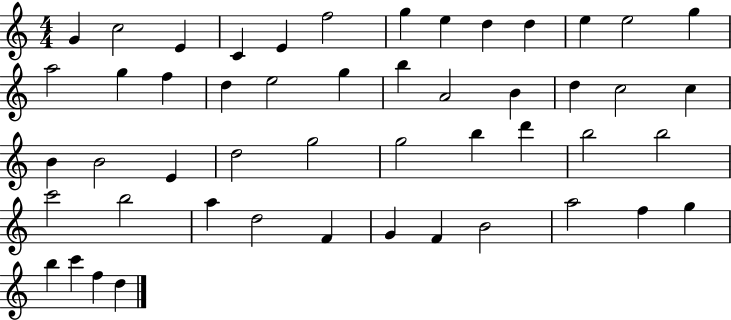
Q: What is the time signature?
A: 4/4